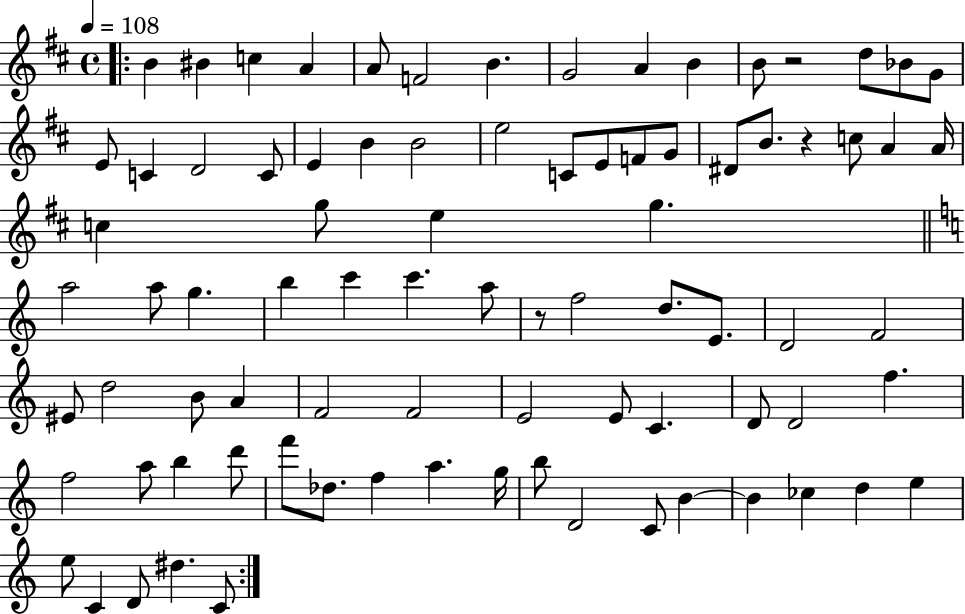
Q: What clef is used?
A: treble